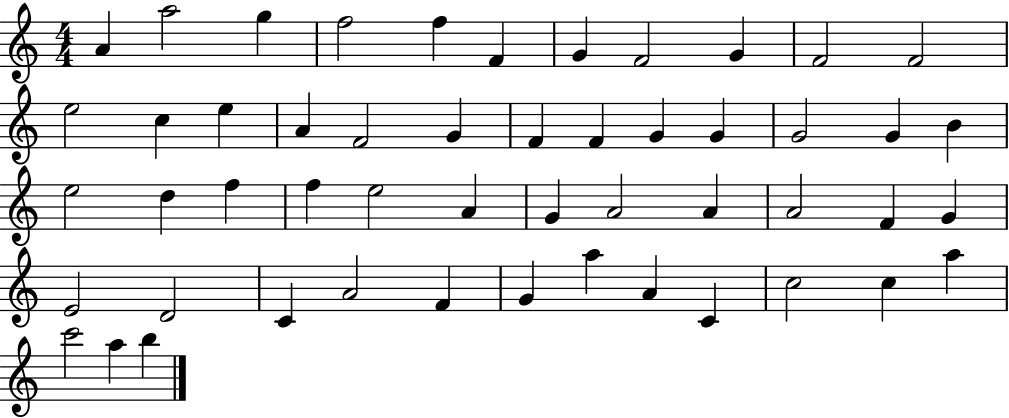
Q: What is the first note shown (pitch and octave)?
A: A4